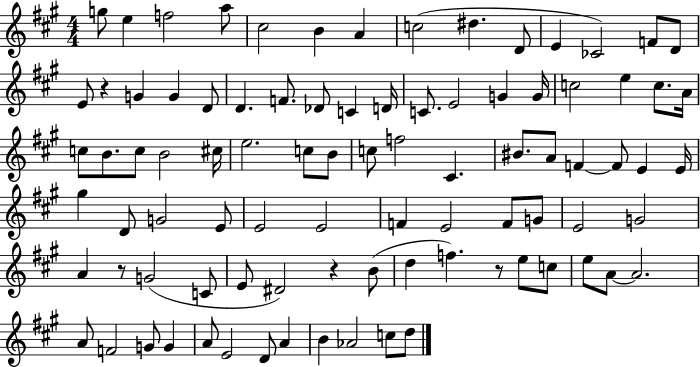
X:1
T:
M:4/4
L:1/8
K:A
=g e2 =f4 a | c4 B2 A2 | (=c4 ^d3 =D | E2 _C4) =F D |
E z2 =G2 =G2 D | D3 =F3/2 _D =C2 =D/2 | =C3/2 E4 =G2 =G/2 | =c4 e2 =c3/2 A/2 |
=c B3/2 =c B4 ^c/2 | e6 =c B | =c =f4 ^C3 | ^B3/2 A =F2- =F E2 E/2 |
g2 D =G4 E | E4 E4 | =F2 E4 =F =G | E4 =G4 |
A2 z (=G4 =C | E ^D4) z2 (B | d2 =f3) z e =c | e A- A6 |
A =F4 =G =G2 | A E4 D A2 | B2 _A4 =c d |]